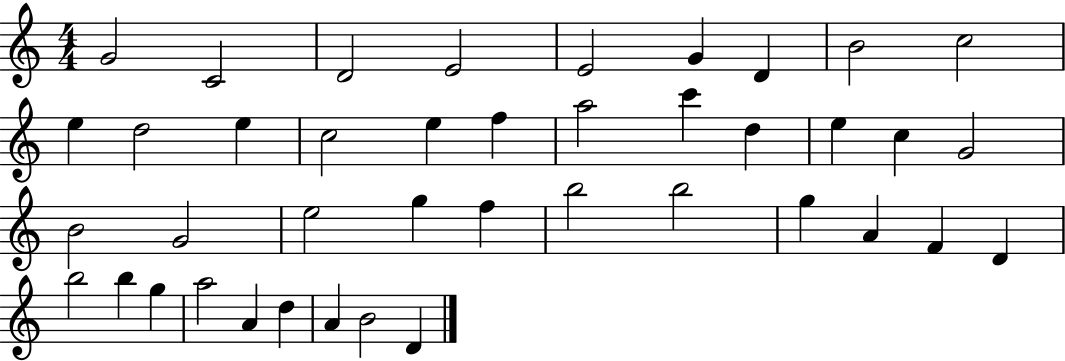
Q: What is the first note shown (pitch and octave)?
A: G4